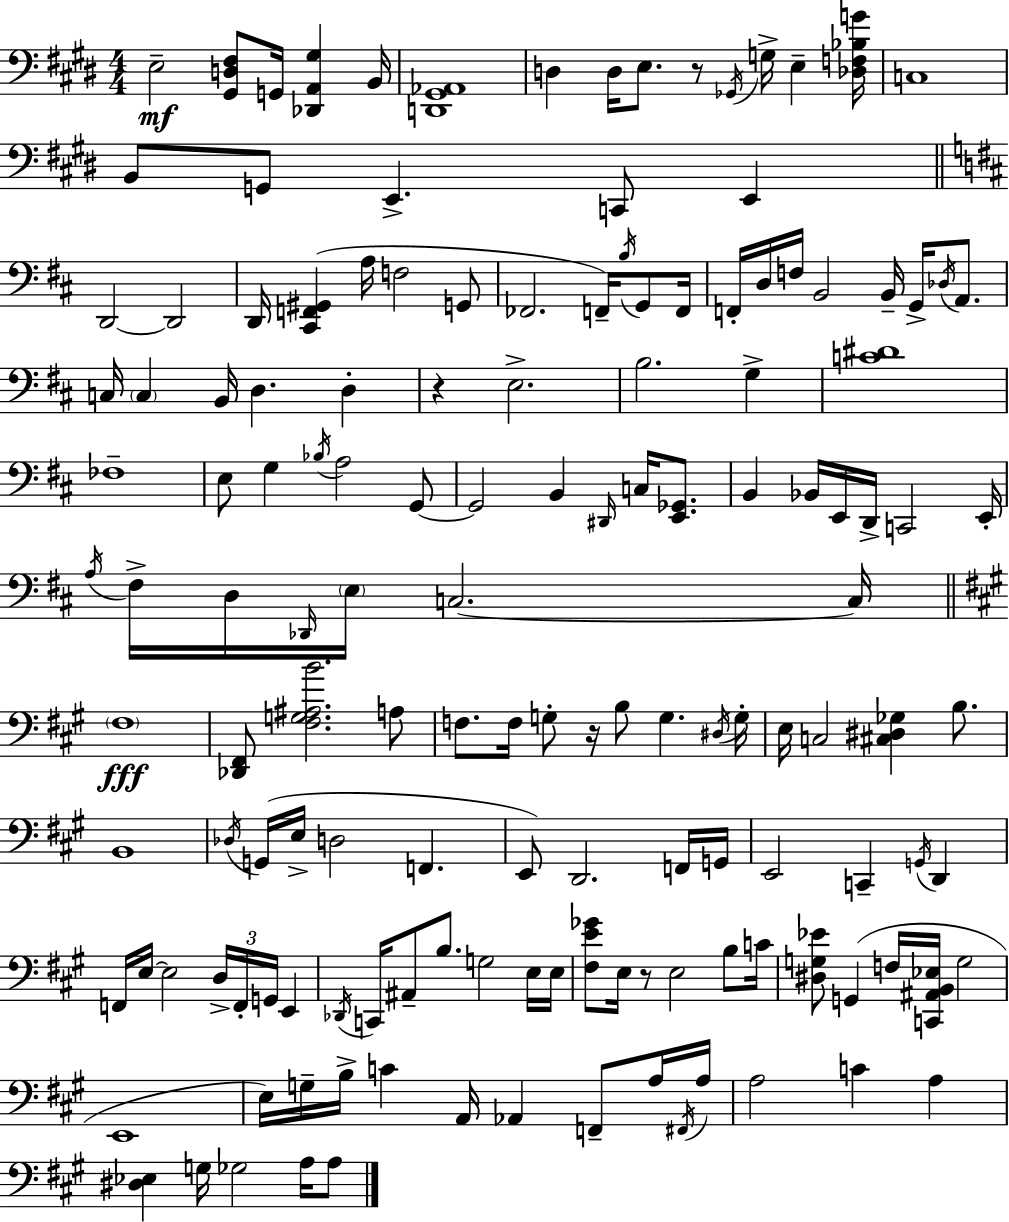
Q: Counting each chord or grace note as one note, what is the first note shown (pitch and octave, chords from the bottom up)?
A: E3